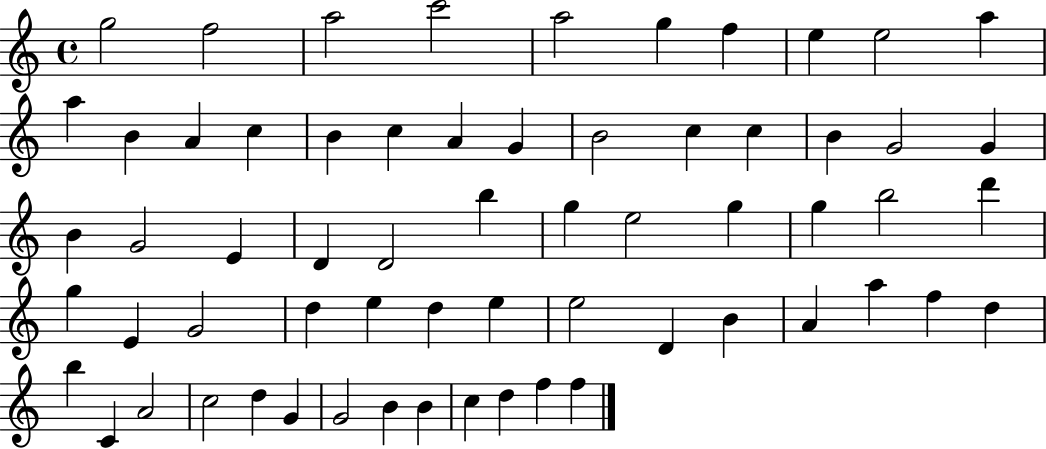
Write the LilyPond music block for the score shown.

{
  \clef treble
  \time 4/4
  \defaultTimeSignature
  \key c \major
  g''2 f''2 | a''2 c'''2 | a''2 g''4 f''4 | e''4 e''2 a''4 | \break a''4 b'4 a'4 c''4 | b'4 c''4 a'4 g'4 | b'2 c''4 c''4 | b'4 g'2 g'4 | \break b'4 g'2 e'4 | d'4 d'2 b''4 | g''4 e''2 g''4 | g''4 b''2 d'''4 | \break g''4 e'4 g'2 | d''4 e''4 d''4 e''4 | e''2 d'4 b'4 | a'4 a''4 f''4 d''4 | \break b''4 c'4 a'2 | c''2 d''4 g'4 | g'2 b'4 b'4 | c''4 d''4 f''4 f''4 | \break \bar "|."
}